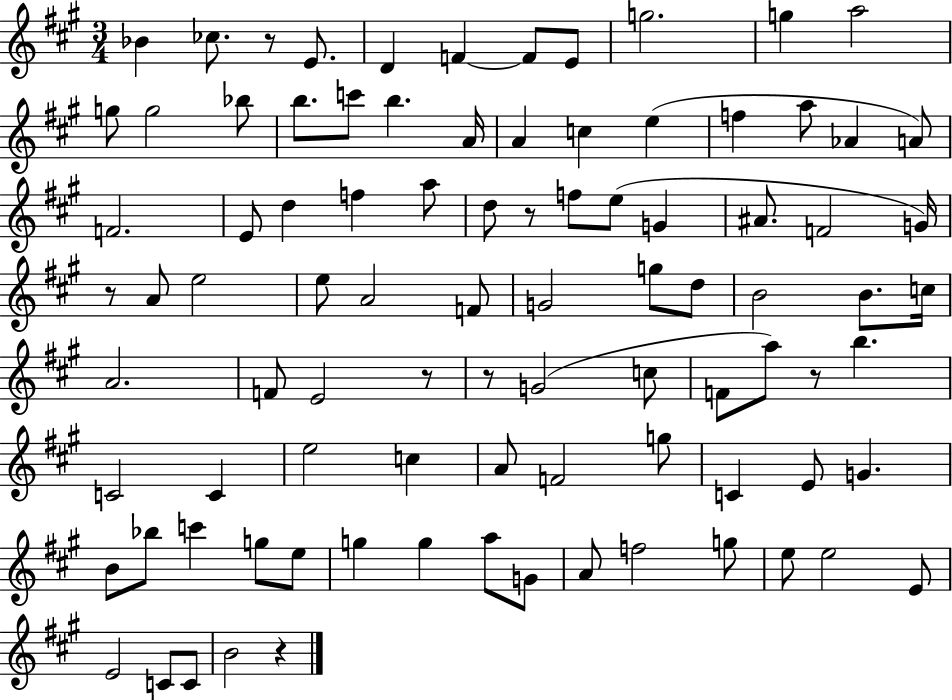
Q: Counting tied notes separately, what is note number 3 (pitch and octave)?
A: E4